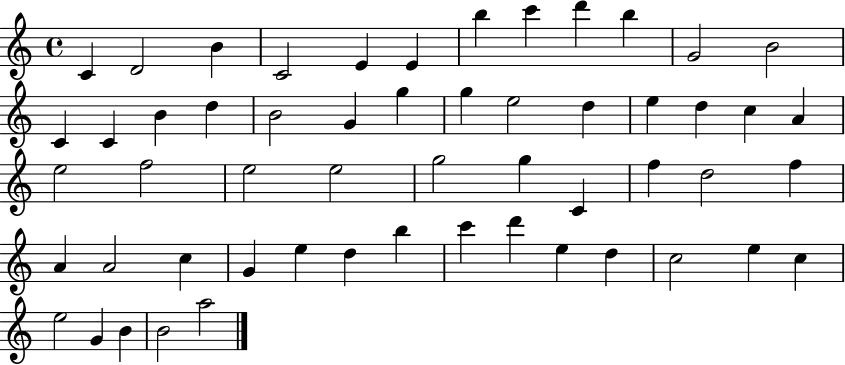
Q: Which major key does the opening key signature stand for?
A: C major